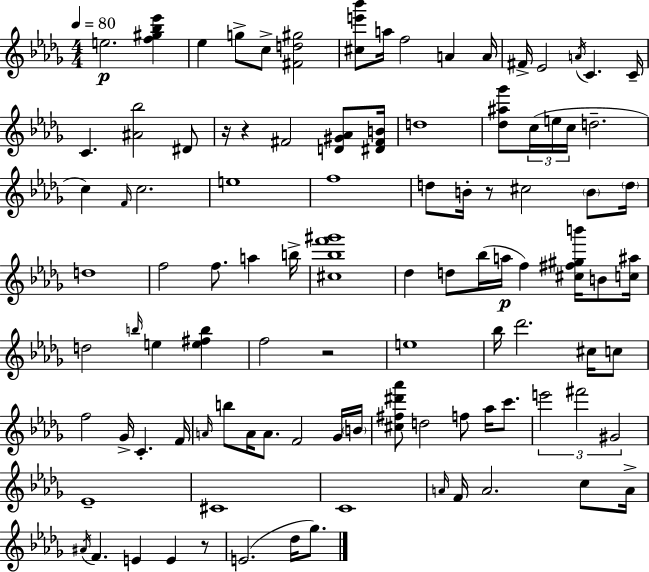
{
  \clef treble
  \numericTimeSignature
  \time 4/4
  \key bes \minor
  \tempo 4 = 80
  e''2.\p <f'' gis'' bes'' ees'''>4 | ees''4 g''8-> c''8-> <fis' d'' gis''>2 | <cis'' e''' bes'''>8 a''16 f''2 a'4 a'16 | fis'16-> ees'2 \acciaccatura { a'16 } c'4. c'16-- | \break c'4. <ais' bes''>2 dis'8 | r16 r4 fis'2 <d' gis' aes'>8 <dis' fis' b'>16 | d''1 | <des'' ais'' ges'''>8 \tuplet 3/2 { c''16( e''16 c''16 } d''2.-- | \break c''4) \grace { f'16 } c''2. | e''1 | f''1 | d''8 b'16-. r8 cis''2 \parenthesize b'8 \parenthesize d''16 | \break d''1 | f''2 f''8. a''4 b''16-> | <cis'' bes'' f''' gis'''>1 | des''4 d''8 bes''16( a''16\p f''4) <cis'' fis'' gis'' b'''>16 b'8 <c'' ais''>16 | \break d''2 \grace { b''16 } e''4 <e'' fis'' b''>4 | f''2 r2 | e''1 | bes''16 des'''2. cis''16 c''8 | \break f''2 ges'16-> c'4.-. f'16 | \grace { a'16 } b''8 a'16 a'8. f'2 ges'16 \parenthesize b'16 | <cis'' fis'' dis''' aes'''>8 d''2 f''8 aes''16 c'''8. | \tuplet 3/2 { e'''2 fis'''2 gis'2 } | \break ees'1-- | cis'1 | c'1 | \grace { a'16 } f'16 a'2. c''8 a'16-> | \break \acciaccatura { ais'16 } f'4. e'4 e'4 r8 | e'2.( des''16 ges''8.) | \bar "|."
}